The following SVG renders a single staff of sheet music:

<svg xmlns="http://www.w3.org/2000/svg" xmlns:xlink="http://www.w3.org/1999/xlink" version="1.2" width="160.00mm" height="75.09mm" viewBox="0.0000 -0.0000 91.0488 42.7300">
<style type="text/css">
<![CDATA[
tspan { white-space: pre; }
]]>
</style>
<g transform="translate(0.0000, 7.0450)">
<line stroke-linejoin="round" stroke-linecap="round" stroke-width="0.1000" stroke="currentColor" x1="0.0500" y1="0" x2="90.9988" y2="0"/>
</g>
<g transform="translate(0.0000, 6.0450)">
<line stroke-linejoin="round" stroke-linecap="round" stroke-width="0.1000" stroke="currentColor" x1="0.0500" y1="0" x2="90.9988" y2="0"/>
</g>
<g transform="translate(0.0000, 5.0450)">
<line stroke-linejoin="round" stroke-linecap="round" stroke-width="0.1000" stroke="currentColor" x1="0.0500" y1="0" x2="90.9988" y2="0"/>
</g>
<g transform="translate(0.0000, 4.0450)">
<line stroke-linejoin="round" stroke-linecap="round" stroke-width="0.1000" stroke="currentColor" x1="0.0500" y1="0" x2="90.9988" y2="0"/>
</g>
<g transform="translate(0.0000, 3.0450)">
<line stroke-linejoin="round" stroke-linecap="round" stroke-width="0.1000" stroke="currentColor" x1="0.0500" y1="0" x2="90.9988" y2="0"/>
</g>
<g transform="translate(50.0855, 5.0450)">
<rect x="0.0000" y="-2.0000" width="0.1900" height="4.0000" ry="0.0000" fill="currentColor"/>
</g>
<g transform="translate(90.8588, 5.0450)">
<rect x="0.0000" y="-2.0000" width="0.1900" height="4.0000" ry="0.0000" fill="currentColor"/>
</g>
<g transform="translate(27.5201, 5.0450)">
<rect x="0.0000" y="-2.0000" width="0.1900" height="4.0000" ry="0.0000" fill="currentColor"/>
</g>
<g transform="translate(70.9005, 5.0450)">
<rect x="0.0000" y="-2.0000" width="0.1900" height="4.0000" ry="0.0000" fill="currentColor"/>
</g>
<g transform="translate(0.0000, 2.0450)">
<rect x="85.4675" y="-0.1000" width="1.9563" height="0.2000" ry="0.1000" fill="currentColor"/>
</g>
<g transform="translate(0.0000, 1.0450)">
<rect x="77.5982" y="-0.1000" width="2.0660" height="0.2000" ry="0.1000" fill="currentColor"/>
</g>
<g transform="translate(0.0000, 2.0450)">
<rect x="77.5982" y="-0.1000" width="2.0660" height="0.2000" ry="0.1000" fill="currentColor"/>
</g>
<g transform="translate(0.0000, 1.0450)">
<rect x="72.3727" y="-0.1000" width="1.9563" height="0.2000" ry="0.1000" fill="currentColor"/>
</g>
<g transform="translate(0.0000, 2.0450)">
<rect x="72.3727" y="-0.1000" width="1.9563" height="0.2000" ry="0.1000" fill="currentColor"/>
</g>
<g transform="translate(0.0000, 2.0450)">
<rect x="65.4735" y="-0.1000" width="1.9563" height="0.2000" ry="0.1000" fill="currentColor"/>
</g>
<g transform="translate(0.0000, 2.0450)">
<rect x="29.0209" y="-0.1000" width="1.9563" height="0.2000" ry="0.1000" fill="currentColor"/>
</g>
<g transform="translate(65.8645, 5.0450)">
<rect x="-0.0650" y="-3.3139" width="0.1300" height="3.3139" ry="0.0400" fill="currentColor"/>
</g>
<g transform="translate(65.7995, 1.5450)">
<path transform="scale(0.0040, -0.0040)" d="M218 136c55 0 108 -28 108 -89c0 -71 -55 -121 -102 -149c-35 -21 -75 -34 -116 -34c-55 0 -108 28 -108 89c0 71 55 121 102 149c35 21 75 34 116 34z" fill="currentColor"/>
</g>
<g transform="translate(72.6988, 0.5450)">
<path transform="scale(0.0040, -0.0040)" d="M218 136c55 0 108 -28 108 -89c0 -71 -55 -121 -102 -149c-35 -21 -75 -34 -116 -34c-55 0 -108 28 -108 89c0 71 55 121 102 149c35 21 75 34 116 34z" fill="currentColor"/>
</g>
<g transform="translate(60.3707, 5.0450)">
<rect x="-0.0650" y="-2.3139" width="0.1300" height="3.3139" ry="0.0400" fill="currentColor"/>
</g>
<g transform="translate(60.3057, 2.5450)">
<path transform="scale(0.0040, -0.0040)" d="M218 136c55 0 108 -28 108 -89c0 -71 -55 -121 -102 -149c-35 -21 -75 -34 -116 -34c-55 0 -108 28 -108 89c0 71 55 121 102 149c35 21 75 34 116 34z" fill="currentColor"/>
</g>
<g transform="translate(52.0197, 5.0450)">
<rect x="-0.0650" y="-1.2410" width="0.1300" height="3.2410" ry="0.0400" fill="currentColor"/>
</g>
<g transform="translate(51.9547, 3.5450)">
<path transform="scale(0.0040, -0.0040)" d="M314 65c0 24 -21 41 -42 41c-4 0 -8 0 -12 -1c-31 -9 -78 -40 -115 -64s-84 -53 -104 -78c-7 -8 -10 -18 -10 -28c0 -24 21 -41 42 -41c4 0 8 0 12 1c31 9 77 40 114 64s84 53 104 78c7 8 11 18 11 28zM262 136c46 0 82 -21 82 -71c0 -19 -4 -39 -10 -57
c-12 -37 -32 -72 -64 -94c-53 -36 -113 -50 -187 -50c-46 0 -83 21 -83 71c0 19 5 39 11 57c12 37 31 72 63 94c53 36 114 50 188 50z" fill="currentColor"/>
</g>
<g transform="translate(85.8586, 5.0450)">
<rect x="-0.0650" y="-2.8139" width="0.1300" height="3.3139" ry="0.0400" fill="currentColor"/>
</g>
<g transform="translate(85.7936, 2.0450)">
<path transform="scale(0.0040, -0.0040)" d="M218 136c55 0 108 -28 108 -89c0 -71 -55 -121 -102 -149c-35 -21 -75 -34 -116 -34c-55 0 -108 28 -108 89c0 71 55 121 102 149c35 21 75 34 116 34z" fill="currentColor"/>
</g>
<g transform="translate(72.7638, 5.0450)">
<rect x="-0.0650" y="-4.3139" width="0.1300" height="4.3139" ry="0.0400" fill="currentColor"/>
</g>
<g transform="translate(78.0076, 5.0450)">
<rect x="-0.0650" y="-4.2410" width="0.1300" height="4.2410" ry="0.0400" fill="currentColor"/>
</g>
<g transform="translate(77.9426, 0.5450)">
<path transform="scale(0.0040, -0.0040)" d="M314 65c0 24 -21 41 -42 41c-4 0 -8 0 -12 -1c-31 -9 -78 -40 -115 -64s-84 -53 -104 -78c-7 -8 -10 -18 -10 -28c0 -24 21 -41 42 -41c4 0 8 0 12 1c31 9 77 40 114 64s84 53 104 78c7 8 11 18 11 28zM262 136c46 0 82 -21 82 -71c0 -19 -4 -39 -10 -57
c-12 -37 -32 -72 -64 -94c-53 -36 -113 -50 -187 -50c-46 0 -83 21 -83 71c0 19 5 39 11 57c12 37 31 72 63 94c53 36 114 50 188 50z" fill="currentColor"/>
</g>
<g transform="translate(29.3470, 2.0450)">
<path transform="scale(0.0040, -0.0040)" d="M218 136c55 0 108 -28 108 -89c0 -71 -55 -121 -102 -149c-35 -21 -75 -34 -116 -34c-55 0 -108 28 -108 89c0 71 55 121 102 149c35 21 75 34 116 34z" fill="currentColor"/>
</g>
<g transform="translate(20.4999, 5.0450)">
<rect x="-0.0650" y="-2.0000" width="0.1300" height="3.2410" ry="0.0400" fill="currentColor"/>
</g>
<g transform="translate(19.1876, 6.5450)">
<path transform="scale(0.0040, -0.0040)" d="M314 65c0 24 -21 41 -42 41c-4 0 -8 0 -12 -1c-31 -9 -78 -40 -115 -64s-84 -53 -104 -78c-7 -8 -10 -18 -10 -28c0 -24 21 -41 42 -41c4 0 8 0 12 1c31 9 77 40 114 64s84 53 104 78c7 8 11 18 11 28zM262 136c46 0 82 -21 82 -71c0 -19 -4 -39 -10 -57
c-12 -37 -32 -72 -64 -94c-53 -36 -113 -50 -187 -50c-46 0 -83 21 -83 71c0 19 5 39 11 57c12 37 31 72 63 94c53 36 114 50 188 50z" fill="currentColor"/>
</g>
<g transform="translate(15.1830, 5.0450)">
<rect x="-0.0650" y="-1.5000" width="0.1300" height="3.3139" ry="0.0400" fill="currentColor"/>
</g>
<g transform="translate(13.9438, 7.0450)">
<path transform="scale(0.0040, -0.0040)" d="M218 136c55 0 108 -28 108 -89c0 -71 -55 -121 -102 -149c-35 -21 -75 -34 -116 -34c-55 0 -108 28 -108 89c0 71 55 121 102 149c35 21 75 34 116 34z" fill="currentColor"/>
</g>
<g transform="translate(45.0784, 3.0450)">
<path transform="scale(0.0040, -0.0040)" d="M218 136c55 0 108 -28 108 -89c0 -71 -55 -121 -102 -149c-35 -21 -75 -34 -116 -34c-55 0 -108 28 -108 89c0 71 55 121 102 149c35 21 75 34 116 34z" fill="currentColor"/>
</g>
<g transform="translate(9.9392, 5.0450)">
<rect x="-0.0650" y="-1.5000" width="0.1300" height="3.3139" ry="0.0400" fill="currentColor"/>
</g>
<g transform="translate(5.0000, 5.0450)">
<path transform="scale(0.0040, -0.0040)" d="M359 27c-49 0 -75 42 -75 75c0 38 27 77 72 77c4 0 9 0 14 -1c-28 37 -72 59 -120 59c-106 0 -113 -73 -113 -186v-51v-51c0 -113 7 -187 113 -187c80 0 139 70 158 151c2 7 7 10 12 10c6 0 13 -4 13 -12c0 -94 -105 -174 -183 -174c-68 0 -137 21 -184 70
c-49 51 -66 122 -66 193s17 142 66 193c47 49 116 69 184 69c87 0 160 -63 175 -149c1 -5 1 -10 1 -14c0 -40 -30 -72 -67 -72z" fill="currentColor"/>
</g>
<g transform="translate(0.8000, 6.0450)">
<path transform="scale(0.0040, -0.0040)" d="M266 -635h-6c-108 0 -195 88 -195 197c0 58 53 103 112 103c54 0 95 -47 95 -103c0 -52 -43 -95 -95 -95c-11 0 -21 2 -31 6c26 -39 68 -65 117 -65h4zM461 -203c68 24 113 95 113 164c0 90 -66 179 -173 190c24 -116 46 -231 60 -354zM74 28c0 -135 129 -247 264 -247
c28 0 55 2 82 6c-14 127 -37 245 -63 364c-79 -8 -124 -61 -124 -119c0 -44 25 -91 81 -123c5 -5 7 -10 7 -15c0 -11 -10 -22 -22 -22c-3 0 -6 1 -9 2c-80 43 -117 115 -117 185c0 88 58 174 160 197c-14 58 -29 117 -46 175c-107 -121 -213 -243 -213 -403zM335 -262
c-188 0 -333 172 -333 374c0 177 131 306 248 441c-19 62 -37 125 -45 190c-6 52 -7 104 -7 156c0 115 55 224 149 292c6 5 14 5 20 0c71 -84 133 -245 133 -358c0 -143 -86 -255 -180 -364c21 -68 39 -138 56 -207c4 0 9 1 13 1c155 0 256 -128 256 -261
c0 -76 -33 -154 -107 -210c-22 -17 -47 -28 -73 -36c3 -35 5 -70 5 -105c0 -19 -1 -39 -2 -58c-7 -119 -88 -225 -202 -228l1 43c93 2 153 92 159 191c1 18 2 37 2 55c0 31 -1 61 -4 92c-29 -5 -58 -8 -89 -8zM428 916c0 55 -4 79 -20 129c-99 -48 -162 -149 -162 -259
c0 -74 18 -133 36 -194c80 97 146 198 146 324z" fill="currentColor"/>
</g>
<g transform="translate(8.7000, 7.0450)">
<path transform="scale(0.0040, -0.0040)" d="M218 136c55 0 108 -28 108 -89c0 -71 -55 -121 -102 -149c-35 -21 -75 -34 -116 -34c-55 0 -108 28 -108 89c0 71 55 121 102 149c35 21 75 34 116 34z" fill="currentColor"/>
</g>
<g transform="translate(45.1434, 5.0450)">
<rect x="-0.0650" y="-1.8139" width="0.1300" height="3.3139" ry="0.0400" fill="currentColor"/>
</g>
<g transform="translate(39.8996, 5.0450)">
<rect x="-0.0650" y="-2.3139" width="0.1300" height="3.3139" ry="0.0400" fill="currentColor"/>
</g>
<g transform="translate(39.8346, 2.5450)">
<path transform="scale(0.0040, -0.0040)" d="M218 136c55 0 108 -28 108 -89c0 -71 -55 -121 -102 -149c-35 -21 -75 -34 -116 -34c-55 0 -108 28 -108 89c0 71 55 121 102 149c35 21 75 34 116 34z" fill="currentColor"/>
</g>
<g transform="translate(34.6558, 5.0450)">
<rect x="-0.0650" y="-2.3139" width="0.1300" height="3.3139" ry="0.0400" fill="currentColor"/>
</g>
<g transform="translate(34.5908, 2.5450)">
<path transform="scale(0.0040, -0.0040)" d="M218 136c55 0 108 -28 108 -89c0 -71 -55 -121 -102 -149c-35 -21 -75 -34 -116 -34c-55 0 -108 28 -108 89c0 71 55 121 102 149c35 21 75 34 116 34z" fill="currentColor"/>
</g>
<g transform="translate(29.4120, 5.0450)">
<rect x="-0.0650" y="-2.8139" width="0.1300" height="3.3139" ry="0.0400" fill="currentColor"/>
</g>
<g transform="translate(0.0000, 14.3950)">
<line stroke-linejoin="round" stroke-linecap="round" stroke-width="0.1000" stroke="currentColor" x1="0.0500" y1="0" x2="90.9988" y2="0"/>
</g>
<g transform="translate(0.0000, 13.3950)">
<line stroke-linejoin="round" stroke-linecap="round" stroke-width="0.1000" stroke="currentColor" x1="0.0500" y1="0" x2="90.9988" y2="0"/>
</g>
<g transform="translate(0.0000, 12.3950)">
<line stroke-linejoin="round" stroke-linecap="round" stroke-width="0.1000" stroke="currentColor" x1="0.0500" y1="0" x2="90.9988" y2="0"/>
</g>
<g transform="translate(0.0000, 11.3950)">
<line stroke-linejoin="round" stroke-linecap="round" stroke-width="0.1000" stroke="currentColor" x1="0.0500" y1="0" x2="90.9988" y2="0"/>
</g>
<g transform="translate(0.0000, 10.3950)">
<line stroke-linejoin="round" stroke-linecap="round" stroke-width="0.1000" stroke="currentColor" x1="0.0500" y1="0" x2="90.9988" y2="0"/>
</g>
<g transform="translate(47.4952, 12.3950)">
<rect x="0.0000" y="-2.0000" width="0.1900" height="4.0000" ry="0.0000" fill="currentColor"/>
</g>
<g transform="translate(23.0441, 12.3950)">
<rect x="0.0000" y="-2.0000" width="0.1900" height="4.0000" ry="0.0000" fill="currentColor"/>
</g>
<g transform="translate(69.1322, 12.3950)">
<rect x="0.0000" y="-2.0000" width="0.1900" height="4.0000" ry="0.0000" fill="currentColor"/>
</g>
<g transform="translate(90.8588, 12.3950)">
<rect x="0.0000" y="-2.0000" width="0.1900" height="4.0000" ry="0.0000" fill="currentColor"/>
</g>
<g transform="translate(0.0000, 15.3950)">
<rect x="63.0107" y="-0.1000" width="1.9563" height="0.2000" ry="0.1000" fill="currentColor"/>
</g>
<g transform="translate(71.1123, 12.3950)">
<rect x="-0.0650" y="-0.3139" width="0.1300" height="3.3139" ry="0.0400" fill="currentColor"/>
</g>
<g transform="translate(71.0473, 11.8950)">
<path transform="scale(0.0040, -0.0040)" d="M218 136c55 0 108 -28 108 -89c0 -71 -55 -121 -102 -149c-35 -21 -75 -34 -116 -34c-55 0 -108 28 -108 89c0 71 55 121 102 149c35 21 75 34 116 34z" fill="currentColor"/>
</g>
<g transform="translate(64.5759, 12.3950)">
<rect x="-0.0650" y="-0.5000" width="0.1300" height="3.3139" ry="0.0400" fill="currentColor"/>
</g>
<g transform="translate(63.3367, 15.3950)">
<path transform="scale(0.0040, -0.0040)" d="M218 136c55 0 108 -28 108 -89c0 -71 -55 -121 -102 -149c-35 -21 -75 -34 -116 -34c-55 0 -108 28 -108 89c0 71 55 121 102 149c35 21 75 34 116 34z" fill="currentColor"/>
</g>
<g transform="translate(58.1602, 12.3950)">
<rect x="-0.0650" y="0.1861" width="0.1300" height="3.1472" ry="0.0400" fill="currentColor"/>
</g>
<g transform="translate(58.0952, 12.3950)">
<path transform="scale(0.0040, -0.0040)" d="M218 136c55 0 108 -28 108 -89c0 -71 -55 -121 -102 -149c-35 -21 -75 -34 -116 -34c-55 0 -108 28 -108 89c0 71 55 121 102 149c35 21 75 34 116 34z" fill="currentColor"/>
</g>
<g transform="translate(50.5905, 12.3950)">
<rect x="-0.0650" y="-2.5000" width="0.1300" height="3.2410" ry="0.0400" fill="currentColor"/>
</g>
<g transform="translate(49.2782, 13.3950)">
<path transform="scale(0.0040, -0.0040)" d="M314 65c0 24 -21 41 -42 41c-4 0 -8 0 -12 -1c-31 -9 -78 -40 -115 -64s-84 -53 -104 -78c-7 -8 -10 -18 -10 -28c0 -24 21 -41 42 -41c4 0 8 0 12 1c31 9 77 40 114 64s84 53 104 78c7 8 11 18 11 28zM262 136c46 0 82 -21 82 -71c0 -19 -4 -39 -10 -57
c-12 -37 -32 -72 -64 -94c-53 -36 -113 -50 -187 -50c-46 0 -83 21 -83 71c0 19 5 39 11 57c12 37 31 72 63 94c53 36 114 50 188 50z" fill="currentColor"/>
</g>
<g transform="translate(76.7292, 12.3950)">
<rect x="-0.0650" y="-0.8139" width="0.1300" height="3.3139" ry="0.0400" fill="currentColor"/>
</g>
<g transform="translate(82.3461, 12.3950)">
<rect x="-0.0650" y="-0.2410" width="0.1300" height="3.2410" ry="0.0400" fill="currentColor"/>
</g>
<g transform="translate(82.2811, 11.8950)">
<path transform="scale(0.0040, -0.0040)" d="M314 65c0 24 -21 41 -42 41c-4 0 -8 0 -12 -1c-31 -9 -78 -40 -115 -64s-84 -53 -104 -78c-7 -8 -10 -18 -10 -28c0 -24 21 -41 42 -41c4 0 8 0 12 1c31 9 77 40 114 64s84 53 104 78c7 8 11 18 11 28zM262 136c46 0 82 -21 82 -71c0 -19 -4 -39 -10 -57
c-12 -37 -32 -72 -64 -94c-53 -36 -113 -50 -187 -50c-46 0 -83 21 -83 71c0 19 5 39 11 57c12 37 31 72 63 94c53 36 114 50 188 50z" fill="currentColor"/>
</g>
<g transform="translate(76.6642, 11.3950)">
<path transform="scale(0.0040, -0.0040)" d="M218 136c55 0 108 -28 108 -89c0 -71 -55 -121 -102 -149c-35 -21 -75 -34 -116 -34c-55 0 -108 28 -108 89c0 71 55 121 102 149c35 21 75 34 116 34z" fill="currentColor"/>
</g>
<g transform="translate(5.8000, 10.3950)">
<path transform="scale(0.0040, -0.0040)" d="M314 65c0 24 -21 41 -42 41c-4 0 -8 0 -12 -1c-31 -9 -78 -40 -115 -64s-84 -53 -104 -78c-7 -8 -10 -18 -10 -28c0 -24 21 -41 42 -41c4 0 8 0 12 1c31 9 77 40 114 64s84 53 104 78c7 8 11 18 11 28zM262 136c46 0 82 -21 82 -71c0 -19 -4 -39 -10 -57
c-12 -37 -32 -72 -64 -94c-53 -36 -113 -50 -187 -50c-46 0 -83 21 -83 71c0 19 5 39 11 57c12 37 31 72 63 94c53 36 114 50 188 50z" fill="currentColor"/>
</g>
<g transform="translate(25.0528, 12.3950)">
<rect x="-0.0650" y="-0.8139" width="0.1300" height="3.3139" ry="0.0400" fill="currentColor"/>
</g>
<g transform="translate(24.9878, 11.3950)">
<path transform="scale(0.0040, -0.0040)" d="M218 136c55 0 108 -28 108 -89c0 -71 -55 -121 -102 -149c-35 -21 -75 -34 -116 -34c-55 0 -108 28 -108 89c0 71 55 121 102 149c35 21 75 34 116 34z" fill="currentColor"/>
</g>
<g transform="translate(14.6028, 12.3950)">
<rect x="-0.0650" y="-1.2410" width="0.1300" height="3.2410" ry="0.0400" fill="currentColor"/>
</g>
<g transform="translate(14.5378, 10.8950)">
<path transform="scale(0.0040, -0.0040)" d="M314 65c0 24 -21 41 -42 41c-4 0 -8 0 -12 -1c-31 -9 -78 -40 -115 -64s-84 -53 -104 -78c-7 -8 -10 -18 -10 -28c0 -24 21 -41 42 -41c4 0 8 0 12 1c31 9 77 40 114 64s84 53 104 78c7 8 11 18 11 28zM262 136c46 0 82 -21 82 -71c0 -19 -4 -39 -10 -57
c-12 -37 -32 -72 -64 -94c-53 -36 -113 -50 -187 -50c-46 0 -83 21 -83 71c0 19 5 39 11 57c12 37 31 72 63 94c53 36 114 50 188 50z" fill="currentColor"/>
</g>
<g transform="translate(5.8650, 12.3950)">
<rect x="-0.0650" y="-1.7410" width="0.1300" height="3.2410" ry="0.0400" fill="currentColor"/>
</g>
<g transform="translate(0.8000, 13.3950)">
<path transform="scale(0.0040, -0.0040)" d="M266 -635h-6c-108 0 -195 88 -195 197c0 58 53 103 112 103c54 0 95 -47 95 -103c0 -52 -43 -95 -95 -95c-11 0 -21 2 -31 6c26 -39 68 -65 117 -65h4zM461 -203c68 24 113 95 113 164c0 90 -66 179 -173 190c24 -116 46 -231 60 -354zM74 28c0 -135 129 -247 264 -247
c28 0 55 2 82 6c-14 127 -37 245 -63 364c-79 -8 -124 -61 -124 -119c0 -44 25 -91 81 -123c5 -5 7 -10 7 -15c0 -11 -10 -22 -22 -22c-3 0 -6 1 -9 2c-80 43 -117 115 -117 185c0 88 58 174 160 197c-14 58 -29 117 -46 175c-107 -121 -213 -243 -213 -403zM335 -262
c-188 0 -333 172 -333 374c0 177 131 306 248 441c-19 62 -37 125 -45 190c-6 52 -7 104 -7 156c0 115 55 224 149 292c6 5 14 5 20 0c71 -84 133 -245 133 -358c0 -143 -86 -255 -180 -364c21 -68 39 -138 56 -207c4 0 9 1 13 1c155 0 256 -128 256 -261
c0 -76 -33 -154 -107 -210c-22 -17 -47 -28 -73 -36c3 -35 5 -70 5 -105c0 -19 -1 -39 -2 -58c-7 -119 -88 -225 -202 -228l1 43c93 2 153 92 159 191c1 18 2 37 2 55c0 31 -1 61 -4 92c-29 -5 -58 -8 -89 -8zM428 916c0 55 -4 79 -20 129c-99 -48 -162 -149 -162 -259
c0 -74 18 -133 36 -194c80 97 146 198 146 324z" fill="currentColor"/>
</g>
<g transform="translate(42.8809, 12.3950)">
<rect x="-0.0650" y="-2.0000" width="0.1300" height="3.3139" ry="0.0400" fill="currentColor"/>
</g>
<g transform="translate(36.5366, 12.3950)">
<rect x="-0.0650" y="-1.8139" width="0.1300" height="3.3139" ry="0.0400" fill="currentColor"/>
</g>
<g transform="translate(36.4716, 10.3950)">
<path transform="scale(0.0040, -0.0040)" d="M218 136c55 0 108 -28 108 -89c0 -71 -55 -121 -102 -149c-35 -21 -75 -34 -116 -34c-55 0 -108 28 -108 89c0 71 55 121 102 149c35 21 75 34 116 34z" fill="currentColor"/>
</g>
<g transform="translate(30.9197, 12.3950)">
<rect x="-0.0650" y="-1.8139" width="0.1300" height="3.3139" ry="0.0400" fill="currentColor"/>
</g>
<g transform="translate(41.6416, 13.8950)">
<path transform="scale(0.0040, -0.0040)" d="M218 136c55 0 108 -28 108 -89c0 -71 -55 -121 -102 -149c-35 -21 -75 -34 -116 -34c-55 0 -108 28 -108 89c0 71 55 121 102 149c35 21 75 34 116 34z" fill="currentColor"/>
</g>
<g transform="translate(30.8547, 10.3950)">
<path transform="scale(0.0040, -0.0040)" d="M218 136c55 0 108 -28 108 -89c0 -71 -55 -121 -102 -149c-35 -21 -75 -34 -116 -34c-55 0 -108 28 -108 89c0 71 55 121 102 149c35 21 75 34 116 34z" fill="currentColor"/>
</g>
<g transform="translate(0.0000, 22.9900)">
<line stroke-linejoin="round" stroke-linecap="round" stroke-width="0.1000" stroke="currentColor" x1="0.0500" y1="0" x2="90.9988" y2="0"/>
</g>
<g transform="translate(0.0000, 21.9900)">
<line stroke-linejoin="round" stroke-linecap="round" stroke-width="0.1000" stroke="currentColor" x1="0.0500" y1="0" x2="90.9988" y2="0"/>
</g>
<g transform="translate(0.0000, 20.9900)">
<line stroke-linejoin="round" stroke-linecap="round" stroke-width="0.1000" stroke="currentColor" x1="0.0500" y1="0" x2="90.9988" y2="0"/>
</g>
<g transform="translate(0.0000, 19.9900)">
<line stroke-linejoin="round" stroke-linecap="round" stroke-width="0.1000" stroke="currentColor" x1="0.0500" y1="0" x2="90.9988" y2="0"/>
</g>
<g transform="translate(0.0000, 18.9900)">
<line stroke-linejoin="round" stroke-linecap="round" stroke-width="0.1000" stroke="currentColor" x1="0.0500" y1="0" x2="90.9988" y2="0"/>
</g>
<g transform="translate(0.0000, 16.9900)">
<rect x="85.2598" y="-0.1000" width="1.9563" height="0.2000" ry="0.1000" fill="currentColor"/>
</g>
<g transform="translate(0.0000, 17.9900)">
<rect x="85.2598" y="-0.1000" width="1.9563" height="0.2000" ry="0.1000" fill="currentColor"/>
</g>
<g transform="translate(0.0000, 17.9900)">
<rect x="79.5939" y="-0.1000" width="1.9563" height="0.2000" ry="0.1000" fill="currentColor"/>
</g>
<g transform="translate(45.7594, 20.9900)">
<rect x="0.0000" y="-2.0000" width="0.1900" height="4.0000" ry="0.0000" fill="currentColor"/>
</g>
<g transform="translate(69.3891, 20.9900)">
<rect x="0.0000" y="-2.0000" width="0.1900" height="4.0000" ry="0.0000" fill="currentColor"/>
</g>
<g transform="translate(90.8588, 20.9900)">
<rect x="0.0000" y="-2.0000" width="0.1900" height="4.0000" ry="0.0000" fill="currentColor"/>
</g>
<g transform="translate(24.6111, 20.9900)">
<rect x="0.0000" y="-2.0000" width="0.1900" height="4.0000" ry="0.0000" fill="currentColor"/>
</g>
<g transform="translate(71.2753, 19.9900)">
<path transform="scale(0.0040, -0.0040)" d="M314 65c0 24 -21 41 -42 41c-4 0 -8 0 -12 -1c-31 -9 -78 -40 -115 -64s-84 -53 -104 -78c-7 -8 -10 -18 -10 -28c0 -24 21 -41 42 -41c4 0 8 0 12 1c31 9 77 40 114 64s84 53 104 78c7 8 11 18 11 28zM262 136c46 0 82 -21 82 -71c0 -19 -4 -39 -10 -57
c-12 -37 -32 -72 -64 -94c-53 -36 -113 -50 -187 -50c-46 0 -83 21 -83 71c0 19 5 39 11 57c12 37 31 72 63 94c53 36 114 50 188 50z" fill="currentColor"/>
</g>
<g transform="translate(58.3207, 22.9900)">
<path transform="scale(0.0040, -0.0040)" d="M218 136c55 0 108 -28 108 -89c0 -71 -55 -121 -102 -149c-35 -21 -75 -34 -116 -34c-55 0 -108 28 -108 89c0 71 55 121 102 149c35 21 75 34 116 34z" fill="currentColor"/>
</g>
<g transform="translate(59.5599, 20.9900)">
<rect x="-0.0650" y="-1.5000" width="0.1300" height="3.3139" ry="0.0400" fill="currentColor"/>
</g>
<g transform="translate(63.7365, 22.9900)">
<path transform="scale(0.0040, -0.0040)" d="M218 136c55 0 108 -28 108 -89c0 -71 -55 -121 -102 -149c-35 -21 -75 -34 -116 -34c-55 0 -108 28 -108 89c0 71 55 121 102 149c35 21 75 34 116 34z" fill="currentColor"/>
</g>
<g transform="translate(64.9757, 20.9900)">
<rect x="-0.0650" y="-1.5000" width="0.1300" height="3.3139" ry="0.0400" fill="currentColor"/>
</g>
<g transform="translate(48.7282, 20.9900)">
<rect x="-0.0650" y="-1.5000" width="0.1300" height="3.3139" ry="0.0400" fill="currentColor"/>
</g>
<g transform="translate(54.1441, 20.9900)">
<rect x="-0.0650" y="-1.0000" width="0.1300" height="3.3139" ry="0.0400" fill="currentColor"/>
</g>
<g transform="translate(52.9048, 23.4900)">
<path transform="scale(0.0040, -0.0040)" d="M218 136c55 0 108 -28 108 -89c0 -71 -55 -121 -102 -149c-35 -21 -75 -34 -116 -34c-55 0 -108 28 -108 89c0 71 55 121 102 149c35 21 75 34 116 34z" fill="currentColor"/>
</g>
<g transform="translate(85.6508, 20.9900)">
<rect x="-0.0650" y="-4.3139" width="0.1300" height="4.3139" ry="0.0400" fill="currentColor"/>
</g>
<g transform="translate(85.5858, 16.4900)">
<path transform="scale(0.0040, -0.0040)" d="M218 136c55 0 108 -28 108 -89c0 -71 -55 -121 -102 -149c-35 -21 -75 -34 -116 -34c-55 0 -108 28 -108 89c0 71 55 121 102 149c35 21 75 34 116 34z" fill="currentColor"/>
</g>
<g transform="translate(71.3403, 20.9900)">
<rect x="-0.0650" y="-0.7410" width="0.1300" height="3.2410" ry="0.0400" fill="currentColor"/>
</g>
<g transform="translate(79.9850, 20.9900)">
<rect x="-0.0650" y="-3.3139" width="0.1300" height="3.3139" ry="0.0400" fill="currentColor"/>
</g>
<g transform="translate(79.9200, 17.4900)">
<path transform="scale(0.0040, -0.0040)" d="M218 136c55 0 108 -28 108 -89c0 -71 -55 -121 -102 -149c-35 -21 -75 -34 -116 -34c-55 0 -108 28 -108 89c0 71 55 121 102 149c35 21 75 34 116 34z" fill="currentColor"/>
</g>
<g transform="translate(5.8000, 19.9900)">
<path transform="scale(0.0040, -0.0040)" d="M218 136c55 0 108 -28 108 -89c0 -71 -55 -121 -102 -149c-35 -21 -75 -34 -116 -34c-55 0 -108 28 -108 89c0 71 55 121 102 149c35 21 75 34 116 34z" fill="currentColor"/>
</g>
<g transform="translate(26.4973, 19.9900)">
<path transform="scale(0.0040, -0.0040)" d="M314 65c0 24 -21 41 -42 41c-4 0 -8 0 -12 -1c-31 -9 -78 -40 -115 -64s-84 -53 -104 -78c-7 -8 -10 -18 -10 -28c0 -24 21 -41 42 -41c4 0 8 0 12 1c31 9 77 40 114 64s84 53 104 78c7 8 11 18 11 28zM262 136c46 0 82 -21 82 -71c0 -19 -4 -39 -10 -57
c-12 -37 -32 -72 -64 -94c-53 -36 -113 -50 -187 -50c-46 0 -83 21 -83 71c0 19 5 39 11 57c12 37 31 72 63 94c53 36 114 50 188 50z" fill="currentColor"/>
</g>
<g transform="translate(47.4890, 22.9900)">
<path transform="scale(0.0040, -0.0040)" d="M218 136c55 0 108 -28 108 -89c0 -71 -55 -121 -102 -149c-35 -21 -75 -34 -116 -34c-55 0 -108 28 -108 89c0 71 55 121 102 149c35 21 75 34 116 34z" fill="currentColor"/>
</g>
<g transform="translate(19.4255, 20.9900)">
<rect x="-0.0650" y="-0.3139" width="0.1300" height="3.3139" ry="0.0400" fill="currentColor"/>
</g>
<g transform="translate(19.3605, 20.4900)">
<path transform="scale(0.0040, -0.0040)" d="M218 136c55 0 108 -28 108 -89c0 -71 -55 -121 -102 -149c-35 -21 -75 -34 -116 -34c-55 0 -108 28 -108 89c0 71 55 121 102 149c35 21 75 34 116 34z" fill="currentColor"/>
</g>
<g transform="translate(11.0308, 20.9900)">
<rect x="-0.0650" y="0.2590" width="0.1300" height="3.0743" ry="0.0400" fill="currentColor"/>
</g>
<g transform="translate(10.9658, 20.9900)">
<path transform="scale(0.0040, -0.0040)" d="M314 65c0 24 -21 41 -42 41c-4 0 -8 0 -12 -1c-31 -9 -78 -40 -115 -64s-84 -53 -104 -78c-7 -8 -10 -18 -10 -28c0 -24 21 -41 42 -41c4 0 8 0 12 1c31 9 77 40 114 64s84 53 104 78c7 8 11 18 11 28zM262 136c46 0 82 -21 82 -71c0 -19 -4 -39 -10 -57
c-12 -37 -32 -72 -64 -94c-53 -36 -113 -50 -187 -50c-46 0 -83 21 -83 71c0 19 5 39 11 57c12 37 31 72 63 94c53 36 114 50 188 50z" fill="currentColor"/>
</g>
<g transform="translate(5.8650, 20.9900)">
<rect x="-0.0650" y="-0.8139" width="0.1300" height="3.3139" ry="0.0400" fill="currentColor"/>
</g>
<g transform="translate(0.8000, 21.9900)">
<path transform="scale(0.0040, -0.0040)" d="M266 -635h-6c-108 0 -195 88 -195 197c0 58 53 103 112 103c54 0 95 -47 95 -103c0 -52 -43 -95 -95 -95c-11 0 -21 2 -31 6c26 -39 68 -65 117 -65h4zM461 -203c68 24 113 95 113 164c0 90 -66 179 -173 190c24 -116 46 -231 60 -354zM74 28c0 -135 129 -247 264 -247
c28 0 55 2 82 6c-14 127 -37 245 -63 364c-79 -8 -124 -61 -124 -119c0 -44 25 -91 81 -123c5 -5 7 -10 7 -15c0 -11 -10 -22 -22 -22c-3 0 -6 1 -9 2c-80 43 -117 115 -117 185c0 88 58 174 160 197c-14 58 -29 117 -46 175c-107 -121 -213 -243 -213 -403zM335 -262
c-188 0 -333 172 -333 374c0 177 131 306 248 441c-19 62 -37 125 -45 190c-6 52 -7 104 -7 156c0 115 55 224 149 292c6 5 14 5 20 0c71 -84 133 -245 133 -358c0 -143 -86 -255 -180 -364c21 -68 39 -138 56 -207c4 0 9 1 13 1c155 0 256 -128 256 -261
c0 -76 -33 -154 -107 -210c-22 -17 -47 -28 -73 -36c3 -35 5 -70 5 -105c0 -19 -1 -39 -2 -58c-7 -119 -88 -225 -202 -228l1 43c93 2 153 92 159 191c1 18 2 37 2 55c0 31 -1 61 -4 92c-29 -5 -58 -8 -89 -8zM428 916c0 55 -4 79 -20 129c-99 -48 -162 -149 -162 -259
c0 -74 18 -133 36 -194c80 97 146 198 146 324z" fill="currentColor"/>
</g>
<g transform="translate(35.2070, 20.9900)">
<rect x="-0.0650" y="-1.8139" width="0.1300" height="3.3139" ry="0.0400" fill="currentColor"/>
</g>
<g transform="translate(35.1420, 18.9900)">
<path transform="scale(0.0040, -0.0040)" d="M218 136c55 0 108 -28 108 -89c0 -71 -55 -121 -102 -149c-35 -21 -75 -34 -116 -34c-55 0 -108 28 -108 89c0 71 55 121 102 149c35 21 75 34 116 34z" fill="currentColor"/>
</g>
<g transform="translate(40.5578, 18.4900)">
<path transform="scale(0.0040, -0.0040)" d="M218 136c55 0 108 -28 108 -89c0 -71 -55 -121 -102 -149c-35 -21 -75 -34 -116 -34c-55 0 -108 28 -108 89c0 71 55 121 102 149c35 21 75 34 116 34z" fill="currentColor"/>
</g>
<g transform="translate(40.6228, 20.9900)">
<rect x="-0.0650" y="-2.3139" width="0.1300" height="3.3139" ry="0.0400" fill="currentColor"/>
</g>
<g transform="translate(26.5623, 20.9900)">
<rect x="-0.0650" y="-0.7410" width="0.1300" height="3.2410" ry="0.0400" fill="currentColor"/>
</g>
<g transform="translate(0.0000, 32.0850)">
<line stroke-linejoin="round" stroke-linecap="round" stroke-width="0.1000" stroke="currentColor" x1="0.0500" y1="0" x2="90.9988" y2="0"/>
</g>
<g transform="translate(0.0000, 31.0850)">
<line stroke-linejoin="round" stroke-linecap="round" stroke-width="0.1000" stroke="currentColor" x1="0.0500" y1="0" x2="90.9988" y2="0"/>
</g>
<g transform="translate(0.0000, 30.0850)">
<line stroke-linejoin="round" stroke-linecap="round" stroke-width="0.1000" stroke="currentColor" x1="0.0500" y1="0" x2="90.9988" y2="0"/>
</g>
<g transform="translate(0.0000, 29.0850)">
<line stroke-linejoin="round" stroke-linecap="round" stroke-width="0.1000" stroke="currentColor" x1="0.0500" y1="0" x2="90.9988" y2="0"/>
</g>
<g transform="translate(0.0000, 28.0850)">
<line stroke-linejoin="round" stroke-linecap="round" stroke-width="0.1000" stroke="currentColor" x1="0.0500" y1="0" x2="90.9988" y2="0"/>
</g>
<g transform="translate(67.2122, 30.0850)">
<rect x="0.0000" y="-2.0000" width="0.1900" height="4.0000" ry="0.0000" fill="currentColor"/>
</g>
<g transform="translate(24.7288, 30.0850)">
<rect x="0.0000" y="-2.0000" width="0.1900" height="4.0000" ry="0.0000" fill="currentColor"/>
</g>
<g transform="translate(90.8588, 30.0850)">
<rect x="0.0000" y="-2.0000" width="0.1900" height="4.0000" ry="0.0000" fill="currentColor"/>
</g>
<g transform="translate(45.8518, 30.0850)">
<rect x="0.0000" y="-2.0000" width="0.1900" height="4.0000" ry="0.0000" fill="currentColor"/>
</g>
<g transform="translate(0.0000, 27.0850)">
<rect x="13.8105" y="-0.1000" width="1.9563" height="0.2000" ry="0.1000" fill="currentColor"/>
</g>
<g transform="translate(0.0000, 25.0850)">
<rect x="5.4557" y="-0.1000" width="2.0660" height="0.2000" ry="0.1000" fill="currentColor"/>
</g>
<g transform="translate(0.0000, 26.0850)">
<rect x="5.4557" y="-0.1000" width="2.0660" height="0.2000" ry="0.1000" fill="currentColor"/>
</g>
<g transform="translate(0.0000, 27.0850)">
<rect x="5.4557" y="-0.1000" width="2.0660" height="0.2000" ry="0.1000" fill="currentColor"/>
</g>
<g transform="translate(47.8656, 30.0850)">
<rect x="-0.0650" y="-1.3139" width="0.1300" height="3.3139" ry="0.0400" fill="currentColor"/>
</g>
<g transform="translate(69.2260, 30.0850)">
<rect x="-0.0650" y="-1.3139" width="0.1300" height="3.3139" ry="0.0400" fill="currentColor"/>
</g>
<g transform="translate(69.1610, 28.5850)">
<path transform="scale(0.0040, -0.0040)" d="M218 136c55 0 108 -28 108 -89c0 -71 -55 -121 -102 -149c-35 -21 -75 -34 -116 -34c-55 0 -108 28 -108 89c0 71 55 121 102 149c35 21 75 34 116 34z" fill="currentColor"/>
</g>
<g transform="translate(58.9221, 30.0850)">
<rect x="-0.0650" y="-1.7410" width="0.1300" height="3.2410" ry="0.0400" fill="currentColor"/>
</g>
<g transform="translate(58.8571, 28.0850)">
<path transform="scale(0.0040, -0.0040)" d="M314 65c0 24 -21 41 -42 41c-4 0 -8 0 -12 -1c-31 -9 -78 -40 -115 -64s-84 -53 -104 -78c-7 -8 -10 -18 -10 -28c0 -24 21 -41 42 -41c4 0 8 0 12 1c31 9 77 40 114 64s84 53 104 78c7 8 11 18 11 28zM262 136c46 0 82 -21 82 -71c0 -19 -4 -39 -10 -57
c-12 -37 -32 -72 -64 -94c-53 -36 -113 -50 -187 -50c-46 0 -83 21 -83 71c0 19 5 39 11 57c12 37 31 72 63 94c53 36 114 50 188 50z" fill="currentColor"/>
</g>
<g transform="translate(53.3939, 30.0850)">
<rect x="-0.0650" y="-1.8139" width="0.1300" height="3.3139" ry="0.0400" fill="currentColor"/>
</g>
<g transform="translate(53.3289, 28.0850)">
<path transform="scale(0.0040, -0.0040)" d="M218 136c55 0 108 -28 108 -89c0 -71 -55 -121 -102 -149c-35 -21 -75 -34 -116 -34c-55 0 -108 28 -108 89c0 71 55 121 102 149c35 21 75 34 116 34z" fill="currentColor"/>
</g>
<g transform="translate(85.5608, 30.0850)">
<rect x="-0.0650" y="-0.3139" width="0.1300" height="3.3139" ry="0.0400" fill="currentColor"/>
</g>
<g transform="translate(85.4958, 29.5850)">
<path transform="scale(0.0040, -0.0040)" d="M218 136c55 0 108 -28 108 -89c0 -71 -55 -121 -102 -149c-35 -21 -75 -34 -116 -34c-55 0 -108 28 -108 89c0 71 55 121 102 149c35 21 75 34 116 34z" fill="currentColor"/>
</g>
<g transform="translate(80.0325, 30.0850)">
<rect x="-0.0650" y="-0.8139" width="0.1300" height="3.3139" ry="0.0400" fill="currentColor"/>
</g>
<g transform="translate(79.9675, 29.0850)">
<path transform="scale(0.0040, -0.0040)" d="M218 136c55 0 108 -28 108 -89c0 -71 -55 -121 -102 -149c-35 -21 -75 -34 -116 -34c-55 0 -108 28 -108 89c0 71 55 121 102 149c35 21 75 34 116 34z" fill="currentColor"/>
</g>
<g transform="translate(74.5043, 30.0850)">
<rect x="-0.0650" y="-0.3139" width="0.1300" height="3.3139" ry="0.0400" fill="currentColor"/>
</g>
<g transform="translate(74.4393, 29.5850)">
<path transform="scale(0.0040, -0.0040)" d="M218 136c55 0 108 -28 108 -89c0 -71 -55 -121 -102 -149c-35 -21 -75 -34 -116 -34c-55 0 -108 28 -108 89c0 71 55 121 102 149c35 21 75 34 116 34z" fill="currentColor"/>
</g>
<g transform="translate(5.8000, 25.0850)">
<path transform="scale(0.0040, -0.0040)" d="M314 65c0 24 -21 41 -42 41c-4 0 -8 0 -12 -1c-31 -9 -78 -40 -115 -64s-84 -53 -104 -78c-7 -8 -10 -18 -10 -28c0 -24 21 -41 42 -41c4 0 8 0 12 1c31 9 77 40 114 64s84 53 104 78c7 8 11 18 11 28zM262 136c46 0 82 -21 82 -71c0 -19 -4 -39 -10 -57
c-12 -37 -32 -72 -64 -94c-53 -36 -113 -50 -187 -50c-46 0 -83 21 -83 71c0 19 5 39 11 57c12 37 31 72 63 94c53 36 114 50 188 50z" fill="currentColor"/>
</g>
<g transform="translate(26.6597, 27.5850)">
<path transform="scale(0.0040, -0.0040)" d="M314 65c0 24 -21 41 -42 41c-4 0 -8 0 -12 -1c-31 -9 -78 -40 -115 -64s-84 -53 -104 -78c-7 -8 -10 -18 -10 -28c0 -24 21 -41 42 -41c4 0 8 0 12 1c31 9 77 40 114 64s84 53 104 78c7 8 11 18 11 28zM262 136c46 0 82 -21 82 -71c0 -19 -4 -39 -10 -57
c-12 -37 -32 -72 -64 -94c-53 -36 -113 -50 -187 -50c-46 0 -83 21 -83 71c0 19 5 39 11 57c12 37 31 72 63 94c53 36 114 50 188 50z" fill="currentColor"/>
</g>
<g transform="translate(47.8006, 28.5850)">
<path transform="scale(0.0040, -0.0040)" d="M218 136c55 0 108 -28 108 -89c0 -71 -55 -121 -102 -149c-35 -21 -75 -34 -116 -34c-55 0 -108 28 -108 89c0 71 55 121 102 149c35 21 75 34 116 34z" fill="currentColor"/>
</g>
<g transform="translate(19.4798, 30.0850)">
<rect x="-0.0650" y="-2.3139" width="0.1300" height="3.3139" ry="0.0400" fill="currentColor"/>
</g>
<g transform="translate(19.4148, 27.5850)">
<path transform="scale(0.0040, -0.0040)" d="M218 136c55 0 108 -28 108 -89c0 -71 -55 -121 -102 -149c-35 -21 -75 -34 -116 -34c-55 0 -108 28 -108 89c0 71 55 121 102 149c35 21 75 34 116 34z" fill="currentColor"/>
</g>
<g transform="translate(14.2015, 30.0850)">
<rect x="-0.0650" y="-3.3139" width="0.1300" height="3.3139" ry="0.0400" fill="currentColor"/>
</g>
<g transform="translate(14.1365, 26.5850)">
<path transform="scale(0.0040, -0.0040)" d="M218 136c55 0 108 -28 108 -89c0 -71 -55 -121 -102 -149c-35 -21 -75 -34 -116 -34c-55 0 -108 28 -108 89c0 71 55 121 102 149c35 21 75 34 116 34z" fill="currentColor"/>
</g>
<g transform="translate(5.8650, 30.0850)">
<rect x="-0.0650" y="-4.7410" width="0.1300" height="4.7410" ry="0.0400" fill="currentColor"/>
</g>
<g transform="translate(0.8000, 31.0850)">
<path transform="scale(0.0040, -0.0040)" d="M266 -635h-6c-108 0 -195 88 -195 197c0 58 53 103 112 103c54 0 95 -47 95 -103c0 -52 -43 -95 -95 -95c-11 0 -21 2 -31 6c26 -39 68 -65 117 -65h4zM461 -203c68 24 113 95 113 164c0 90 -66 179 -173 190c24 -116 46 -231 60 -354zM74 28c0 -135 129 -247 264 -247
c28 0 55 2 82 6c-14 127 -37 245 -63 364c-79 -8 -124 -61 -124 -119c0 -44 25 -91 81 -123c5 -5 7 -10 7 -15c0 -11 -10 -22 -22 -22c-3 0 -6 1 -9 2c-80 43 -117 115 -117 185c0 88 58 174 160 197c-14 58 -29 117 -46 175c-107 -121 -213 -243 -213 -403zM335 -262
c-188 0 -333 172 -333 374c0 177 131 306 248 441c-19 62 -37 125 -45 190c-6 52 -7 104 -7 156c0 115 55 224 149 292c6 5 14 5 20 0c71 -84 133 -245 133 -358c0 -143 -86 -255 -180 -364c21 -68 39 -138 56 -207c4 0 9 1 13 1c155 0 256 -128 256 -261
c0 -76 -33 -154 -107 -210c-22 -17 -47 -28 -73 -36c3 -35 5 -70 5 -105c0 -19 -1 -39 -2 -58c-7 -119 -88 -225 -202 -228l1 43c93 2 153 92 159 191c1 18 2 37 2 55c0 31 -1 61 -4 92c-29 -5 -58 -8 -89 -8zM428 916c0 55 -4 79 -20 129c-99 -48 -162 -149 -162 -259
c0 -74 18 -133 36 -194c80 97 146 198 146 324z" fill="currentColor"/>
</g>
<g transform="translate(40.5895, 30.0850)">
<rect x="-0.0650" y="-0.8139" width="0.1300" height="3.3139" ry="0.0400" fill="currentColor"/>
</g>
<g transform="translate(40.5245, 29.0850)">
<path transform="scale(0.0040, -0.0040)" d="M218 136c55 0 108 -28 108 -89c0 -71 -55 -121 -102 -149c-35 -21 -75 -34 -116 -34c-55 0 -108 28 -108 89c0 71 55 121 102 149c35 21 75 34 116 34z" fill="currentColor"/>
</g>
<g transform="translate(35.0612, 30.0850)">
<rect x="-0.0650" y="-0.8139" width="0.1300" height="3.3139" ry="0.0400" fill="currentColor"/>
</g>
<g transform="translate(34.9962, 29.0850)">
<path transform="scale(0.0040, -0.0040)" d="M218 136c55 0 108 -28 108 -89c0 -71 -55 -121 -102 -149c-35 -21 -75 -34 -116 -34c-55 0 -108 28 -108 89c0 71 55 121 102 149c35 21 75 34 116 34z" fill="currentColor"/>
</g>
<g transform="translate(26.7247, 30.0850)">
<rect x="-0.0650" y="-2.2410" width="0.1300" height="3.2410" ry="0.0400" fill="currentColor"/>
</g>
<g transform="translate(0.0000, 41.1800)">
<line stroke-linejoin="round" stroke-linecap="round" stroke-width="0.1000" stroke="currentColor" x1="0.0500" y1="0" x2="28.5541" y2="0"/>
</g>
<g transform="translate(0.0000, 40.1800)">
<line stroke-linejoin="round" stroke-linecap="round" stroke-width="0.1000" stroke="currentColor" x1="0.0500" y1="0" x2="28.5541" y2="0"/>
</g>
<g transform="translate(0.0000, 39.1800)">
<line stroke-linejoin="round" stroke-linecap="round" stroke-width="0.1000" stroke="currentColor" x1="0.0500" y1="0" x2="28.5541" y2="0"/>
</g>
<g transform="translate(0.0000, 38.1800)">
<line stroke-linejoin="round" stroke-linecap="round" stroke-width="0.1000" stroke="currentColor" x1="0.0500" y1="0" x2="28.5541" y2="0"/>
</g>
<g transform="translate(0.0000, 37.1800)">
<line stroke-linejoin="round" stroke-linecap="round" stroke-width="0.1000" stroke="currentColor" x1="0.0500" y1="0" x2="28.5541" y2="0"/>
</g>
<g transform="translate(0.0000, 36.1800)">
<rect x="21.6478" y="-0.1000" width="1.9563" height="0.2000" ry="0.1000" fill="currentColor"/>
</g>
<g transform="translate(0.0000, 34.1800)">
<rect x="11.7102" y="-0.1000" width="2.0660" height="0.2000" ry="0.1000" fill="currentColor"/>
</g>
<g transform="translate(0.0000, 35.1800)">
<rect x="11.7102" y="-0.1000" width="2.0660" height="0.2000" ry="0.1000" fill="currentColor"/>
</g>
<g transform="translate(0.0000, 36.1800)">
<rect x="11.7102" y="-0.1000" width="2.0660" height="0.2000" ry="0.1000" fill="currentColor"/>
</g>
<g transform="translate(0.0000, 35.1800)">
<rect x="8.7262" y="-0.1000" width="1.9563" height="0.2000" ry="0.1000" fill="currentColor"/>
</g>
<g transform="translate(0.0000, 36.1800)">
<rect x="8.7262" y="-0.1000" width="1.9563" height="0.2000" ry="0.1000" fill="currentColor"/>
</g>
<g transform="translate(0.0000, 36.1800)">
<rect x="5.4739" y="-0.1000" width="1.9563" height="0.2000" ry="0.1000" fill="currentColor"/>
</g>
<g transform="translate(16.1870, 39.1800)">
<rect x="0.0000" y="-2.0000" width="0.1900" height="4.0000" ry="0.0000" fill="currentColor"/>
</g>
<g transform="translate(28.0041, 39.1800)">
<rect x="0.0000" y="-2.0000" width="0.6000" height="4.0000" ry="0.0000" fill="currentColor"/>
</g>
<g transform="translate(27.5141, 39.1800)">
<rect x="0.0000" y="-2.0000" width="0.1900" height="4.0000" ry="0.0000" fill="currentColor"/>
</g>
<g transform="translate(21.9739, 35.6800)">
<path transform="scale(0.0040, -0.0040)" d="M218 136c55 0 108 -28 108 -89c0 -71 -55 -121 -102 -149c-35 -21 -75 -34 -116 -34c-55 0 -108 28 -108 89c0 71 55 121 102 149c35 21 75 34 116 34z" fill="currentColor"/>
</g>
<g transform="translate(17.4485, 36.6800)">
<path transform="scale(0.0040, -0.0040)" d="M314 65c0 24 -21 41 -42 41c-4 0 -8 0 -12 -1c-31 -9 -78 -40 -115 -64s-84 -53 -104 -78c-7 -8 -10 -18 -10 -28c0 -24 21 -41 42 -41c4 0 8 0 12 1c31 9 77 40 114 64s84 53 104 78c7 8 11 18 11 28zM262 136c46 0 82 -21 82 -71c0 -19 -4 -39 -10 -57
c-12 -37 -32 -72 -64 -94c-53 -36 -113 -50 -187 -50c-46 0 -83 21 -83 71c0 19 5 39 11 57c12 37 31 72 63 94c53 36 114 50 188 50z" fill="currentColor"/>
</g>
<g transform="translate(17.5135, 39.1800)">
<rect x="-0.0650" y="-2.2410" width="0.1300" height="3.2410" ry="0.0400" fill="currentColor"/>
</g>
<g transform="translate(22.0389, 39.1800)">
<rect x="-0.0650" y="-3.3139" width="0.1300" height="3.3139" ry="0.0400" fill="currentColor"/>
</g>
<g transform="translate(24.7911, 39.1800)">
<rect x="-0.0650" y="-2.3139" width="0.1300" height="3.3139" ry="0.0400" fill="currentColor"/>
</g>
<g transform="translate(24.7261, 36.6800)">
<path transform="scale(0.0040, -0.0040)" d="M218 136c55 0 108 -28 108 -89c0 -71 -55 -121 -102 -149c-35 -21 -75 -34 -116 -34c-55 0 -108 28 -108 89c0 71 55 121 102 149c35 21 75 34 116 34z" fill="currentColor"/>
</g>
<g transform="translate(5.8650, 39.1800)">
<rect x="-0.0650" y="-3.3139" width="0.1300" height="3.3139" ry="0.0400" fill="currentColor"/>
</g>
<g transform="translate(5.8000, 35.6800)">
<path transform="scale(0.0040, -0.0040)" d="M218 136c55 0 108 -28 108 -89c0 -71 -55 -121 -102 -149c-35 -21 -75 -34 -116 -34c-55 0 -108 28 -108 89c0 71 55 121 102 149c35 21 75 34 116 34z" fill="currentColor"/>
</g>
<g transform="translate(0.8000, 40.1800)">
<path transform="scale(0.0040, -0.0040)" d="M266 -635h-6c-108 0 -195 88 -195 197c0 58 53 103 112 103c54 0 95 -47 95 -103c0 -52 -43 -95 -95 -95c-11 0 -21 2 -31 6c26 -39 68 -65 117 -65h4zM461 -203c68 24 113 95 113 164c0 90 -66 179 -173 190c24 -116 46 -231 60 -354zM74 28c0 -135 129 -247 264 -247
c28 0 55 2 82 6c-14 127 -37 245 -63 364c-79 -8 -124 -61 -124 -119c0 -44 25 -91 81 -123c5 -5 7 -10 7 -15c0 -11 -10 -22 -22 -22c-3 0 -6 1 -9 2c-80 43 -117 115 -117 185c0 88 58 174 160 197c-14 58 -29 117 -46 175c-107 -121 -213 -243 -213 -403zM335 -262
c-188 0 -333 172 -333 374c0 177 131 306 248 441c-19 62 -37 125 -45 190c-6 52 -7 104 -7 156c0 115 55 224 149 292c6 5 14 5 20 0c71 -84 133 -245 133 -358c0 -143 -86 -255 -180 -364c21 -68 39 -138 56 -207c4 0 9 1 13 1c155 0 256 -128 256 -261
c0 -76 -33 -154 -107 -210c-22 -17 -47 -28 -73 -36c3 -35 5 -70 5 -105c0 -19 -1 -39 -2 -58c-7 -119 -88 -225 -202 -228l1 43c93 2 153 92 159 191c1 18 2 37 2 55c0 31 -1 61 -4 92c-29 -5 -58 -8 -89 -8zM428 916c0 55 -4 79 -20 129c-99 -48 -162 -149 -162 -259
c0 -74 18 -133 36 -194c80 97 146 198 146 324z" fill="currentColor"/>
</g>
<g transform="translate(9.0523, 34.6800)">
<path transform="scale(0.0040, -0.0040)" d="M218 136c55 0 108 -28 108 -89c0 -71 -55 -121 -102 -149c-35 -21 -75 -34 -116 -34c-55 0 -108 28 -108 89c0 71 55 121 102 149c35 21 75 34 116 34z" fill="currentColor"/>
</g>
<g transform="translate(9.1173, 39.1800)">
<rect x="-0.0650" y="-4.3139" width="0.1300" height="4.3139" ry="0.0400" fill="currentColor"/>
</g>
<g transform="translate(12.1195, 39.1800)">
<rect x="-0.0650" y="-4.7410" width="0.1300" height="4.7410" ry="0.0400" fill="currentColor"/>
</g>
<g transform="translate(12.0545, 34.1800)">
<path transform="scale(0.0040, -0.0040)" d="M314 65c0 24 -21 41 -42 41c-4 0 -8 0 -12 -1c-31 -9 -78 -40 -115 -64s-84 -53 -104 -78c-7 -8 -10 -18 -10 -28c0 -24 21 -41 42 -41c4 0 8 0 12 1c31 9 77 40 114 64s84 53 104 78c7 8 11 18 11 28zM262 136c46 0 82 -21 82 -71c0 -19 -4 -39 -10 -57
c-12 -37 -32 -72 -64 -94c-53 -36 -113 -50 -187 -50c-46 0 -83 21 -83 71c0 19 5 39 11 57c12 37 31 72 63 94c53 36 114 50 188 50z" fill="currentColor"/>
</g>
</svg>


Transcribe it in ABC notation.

X:1
T:
M:C
L:1/8
K:C
E2 E2 F4 | a2 g2 g2 f2 | e4 g2 b2 | d'2 d'4 a2 |
f4 e4 | d2 f2 f2 F2 | G4 B2 C2 | c2 d2 c4 |
d2 B4 c2 | d4 f2 g2 | E2 D2 E2 E2 | d4 b2 d'2 |
e'4 b2 g2 | g4 d2 d2 | e2 f2 f4 | e2 c2 d2 c2 |
b2 d'2 e'4 | g4 b2 g2 |]